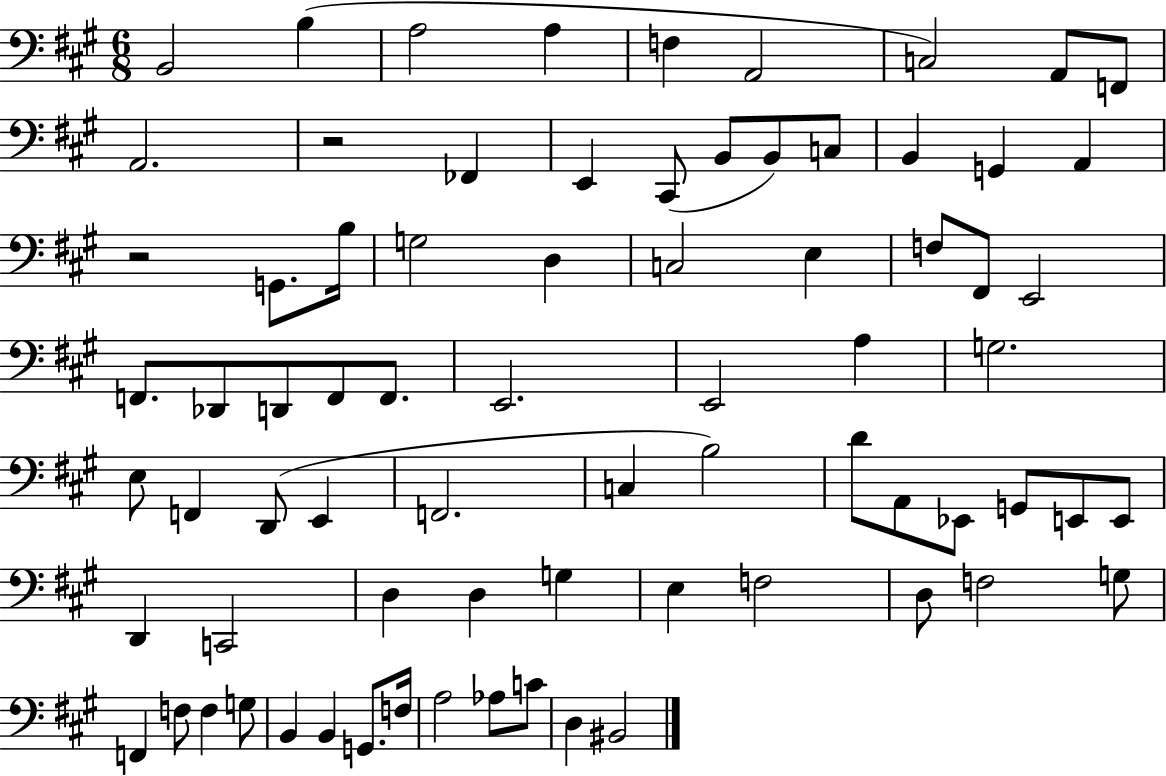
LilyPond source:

{
  \clef bass
  \numericTimeSignature
  \time 6/8
  \key a \major
  b,2 b4( | a2 a4 | f4 a,2 | c2) a,8 f,8 | \break a,2. | r2 fes,4 | e,4 cis,8( b,8 b,8) c8 | b,4 g,4 a,4 | \break r2 g,8. b16 | g2 d4 | c2 e4 | f8 fis,8 e,2 | \break f,8. des,8 d,8 f,8 f,8. | e,2. | e,2 a4 | g2. | \break e8 f,4 d,8( e,4 | f,2. | c4 b2) | d'8 a,8 ees,8 g,8 e,8 e,8 | \break d,4 c,2 | d4 d4 g4 | e4 f2 | d8 f2 g8 | \break f,4 f8 f4 g8 | b,4 b,4 g,8. f16 | a2 aes8 c'8 | d4 bis,2 | \break \bar "|."
}